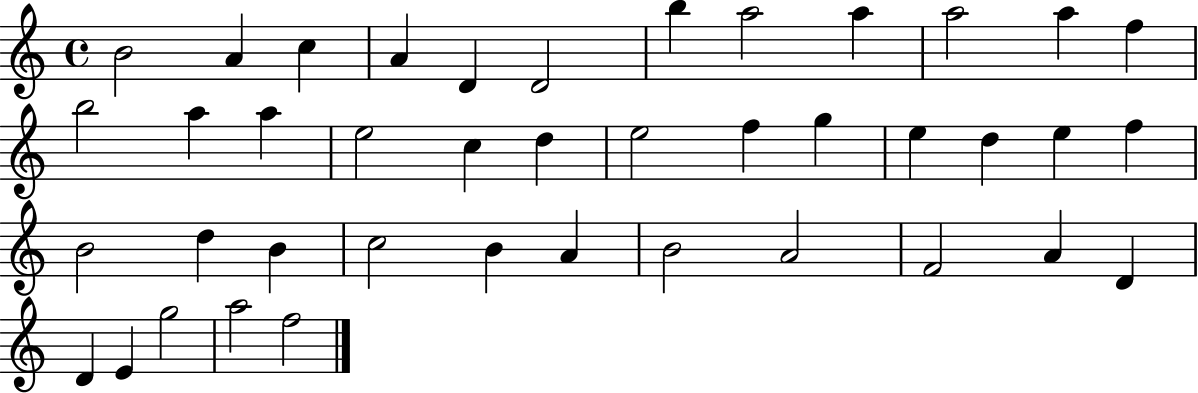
X:1
T:
M:C
L:1/8
K:C
B4 A2 c2 | A2 D2 D4 | b2 a4 a2 | a4 a2 f2 |
b4 a2 a2 | e4 c2 d2 | e4 f2 g2 | e2 d2 e2 f2 |
B4 d2 B2 | c4 B2 A2 | B4 A4 | F4 A2 D2 |
D2 E2 g4 | a4 f4 |]